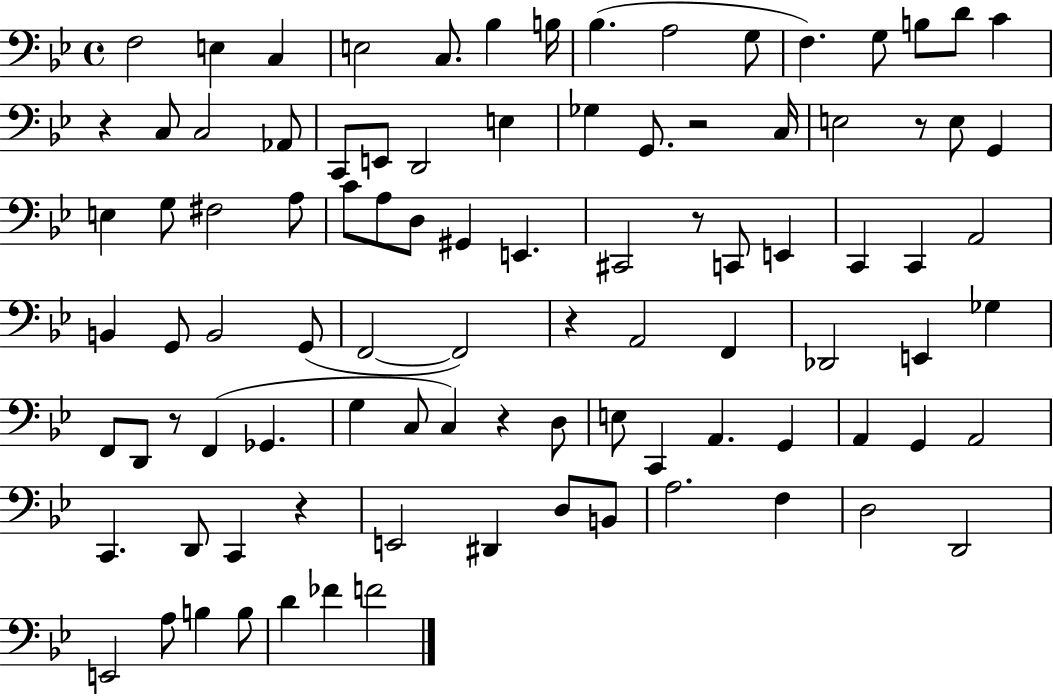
X:1
T:
M:C
L:1/8
K:Bb clef=bass
F,4 =E,2 C,2 | =E,4 C,3/2 B,2 =B,/2 | (B,3 A,4 G, | F,3) G, =B, D C2 |
z2 C, C,4 _A,, | C,, =E,, D,,4 =E,2 | _G,2 =G,,3/2 z4 C,/2 | =E,4 z =E, G,,2 |
=E,2 G, ^F,4 A, | C A, D, ^G,,2 =E,,3 | ^C,,4 z =C,, =E,,2 | C,,2 C,,2 A,,4 |
=B,,2 G,, =B,,4 (G,, | F,,4- F,,4) | z2 A,,4 F,,2 | _D,,4 =E,,2 _G,2 |
F,, D,, z (F,,2 _G,,3 | G,2 C, C,2) z2 D, | =E, C,,2 A,,3 G,,2 | A,,2 G,,2 A,,4 |
C,,3 D,, C,,2 z2 | =E,,4 ^D,,2 =D, =B,, | A,6 F,2 | D,4 D,,4 |
=E,,4 A, =B,2 =B, | D2 _F2 =F4 |]